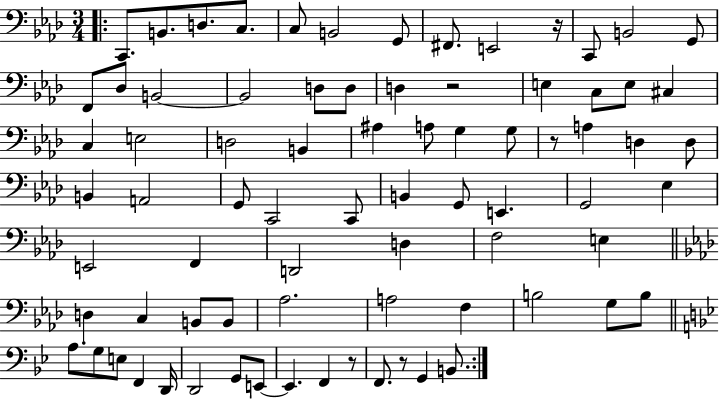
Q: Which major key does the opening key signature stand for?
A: Ab major